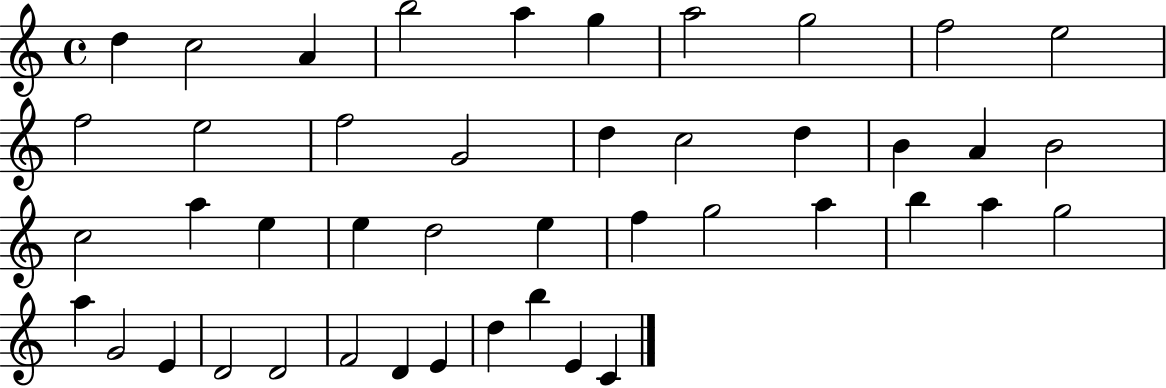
X:1
T:
M:C
L:1/8
K:C
d2 c4 A2 | b4 a2 g2 | a4 g4 | f4 e4 |
f4 e4 | f4 G4 | d2 c4 d2 | B2 A2 B4 |
c4 a2 e2 | e2 d4 e2 | f2 g4 a2 | b2 a2 g4 |
a2 G4 E2 | D4 D4 | F4 D2 E2 | d2 b2 E2 C2 |]